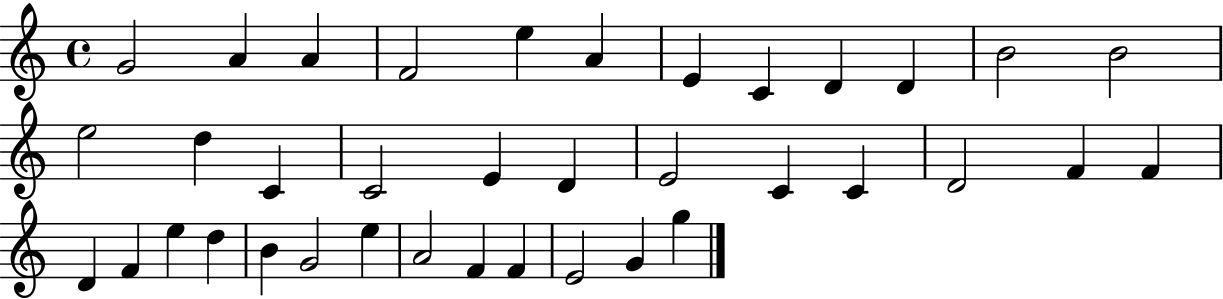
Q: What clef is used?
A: treble